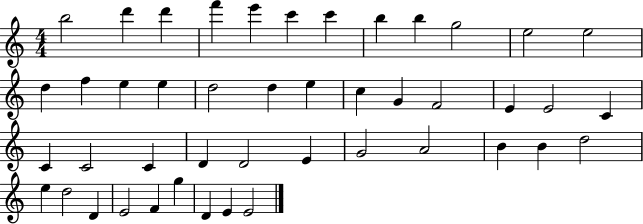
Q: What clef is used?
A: treble